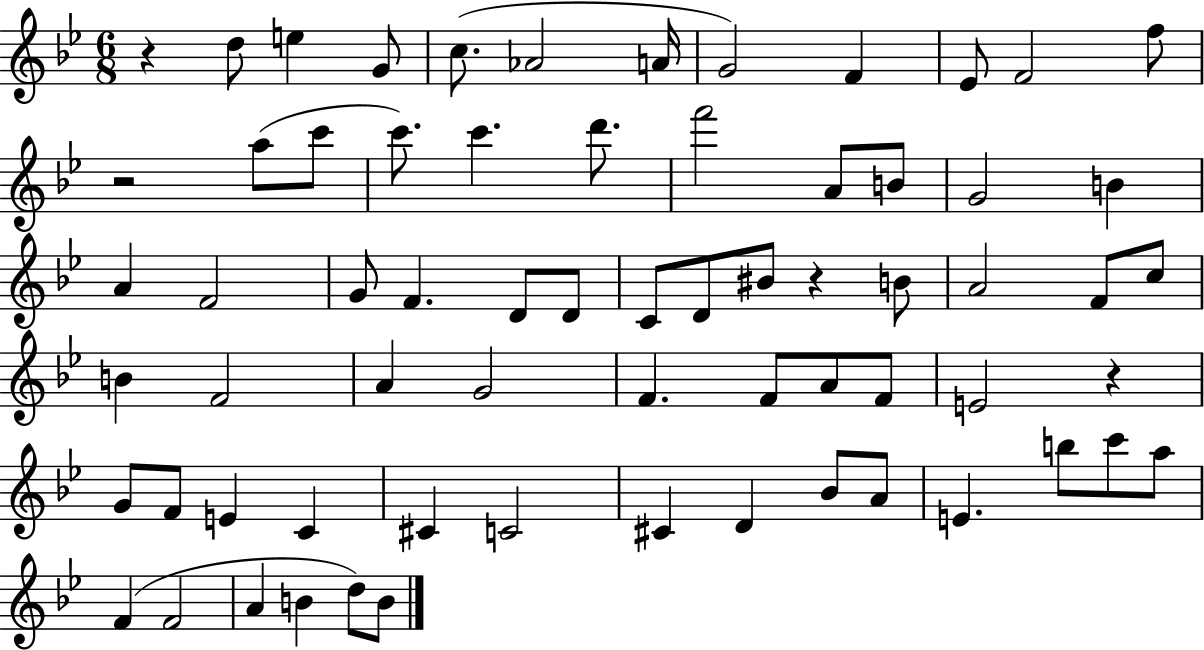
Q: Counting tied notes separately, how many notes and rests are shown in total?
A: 67